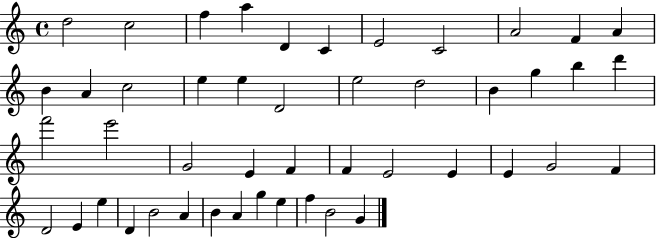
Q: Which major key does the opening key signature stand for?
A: C major